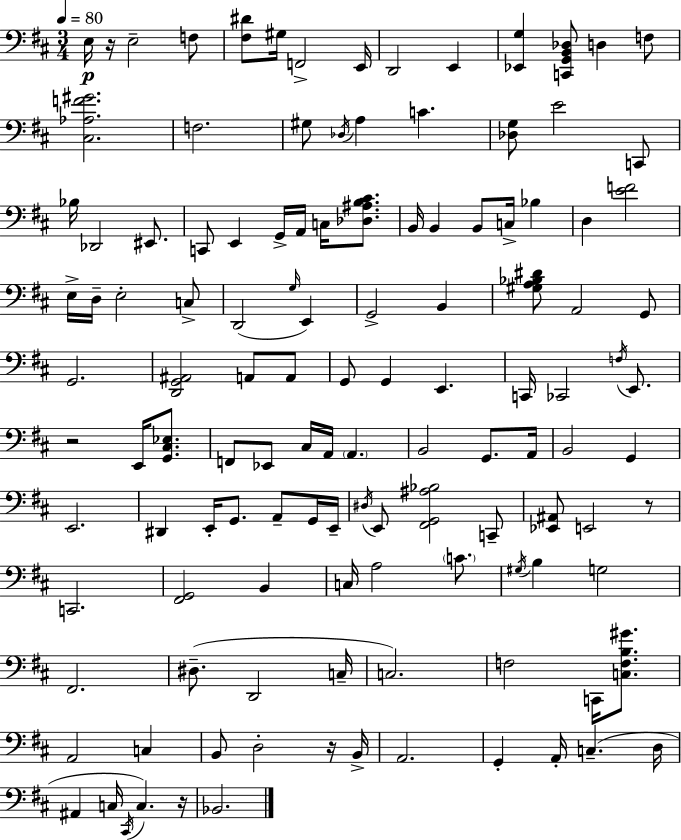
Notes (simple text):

E3/s R/s E3/h F3/e [F#3,D#4]/e G#3/s F2/h E2/s D2/h E2/q [Eb2,G3]/q [C2,G2,B2,Db3]/e D3/q F3/e [C#3,Ab3,F4,G#4]/h. F3/h. G#3/e {Db3/s} A3/q C4/q. [Db3,G3]/e E4/h C2/e Bb3/s Db2/h E#2/e. C2/e E2/q G2/s A2/s C3/s [Db3,A#3,B3,C#4]/e. B2/s B2/q B2/e C3/s Bb3/q D3/q [E4,F4]/h E3/s D3/s E3/h C3/e D2/h {G3/s} E2/q G2/h B2/q [G#3,A3,Bb3,D#4]/e A2/h G2/e G2/h. [D2,G2,A#2]/h A2/e A2/e G2/e G2/q E2/q. C2/s Cb2/h {F3/s} E2/e. R/h E2/s [G2,C#3,Eb3]/e. F2/e Eb2/e C#3/s A2/s A2/q. B2/h G2/e. A2/s B2/h G2/q E2/h. D#2/q E2/s G2/e. A2/e G2/s E2/s {D#3/s} E2/e [F#2,G2,A#3,Bb3]/h C2/e [Eb2,A#2]/e E2/h R/e C2/h. [F#2,G2]/h B2/q C3/s A3/h C4/e. {G#3/s} B3/q G3/h F#2/h. D#3/e. D2/h C3/s C3/h. F3/h C2/s [C3,F3,B3,G#4]/e. A2/h C3/q B2/e D3/h R/s B2/s A2/h. G2/q A2/s C3/q. D3/s A#2/q C3/s {C#2/s} C3/q. R/s Bb2/h.